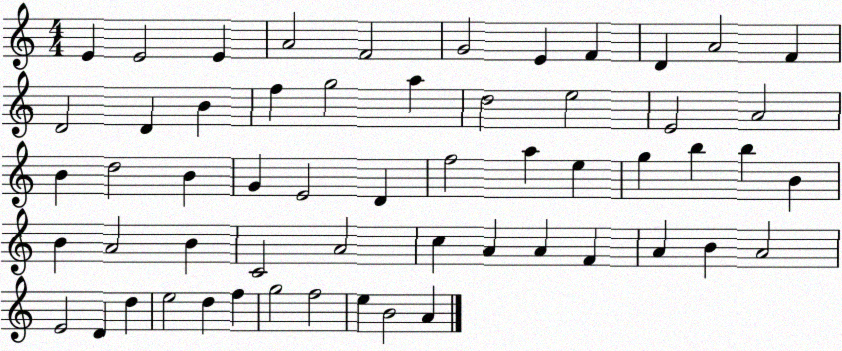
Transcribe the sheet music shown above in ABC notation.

X:1
T:
M:4/4
L:1/8
K:C
E2 E4 E2 | A4 F4 | G4 E2 F2 | D2 A4 F2 |
D4 D2 B2 | f2 g4 a2 | d4 e4 | E4 A4 |
B2 d4 B2 | G2 E4 D2 | f4 a2 e2 | g2 b2 b2 B2 |
B2 A4 B2 | C4 A4 | c2 A2 A2 F2 | A2 B2 A4 |
E4 D2 d2 | e4 d2 f2 | g4 f4 | e2 B4 A2 |]